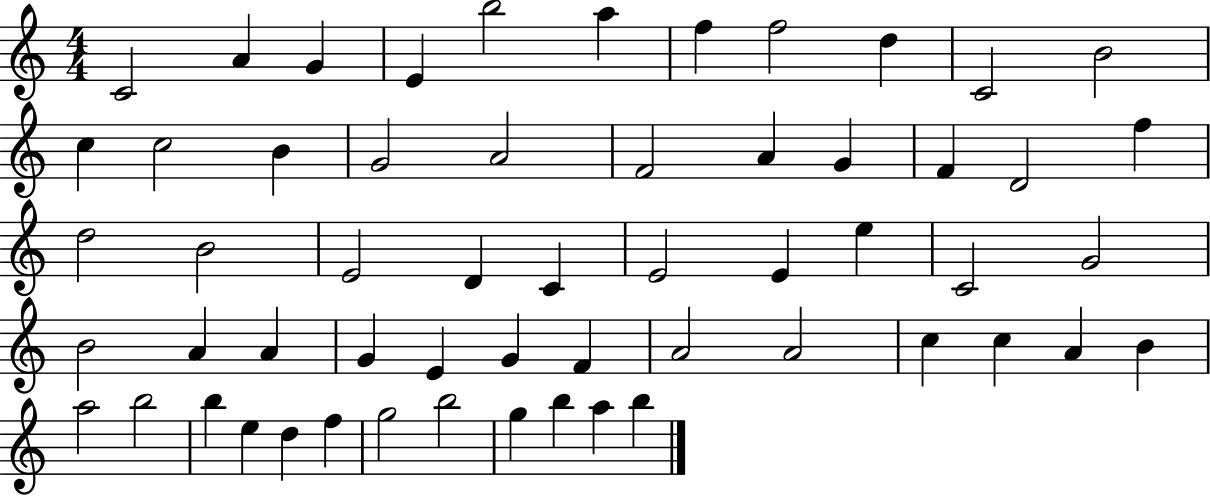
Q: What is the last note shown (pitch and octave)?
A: B5